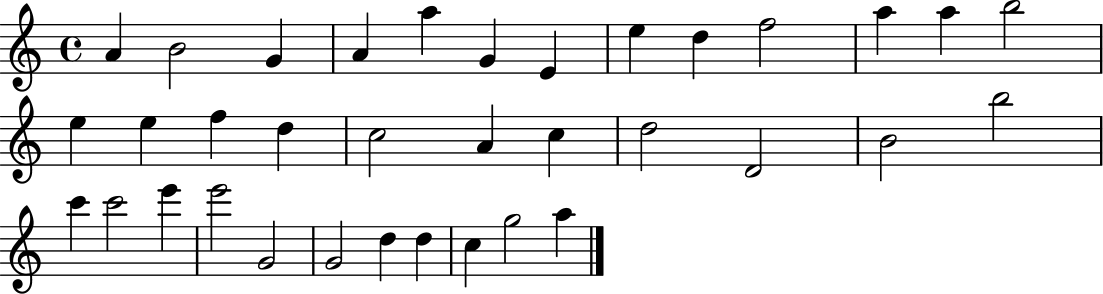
A4/q B4/h G4/q A4/q A5/q G4/q E4/q E5/q D5/q F5/h A5/q A5/q B5/h E5/q E5/q F5/q D5/q C5/h A4/q C5/q D5/h D4/h B4/h B5/h C6/q C6/h E6/q E6/h G4/h G4/h D5/q D5/q C5/q G5/h A5/q